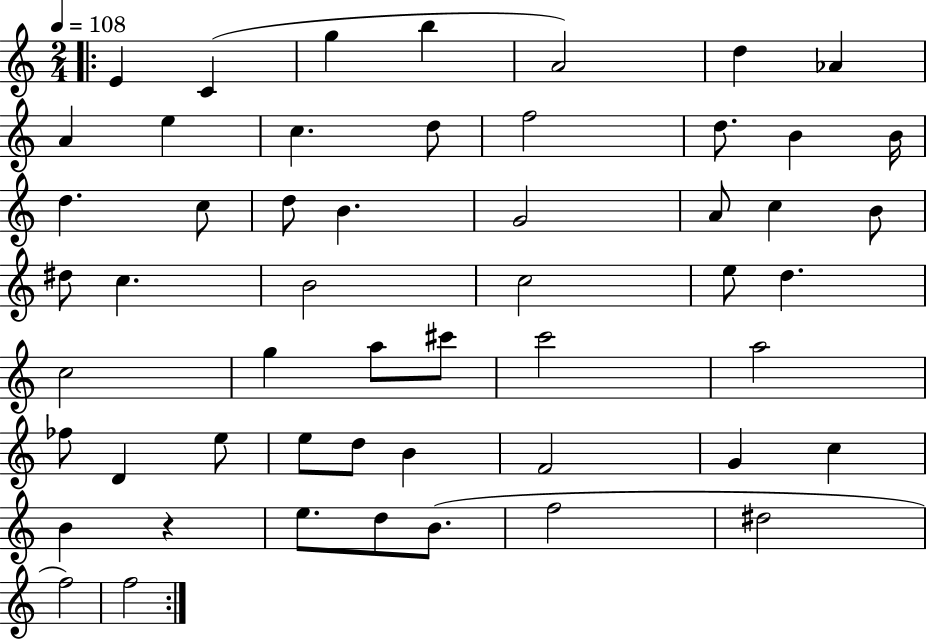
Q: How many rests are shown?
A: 1